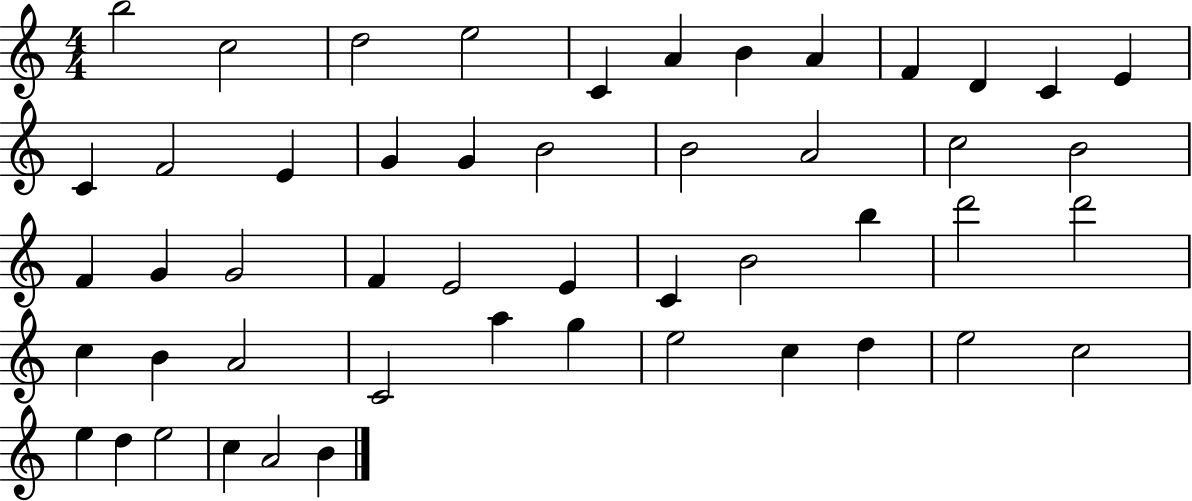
{
  \clef treble
  \numericTimeSignature
  \time 4/4
  \key c \major
  b''2 c''2 | d''2 e''2 | c'4 a'4 b'4 a'4 | f'4 d'4 c'4 e'4 | \break c'4 f'2 e'4 | g'4 g'4 b'2 | b'2 a'2 | c''2 b'2 | \break f'4 g'4 g'2 | f'4 e'2 e'4 | c'4 b'2 b''4 | d'''2 d'''2 | \break c''4 b'4 a'2 | c'2 a''4 g''4 | e''2 c''4 d''4 | e''2 c''2 | \break e''4 d''4 e''2 | c''4 a'2 b'4 | \bar "|."
}